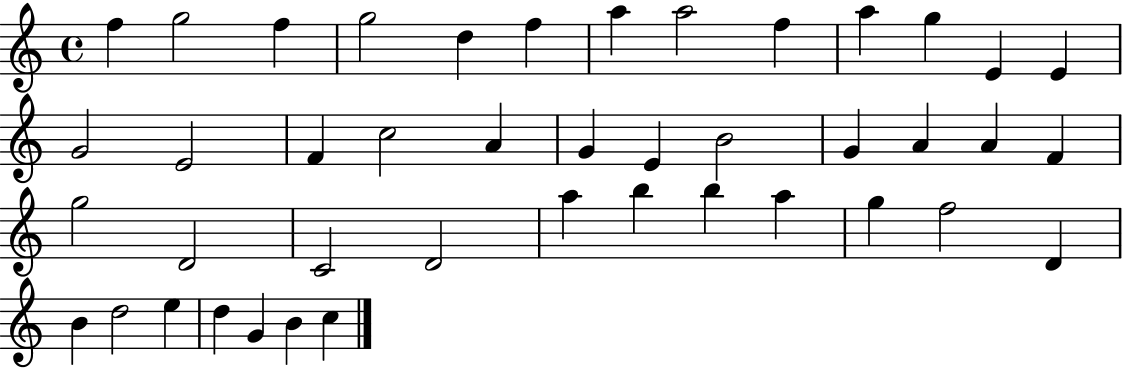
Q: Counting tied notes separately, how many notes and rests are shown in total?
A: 43